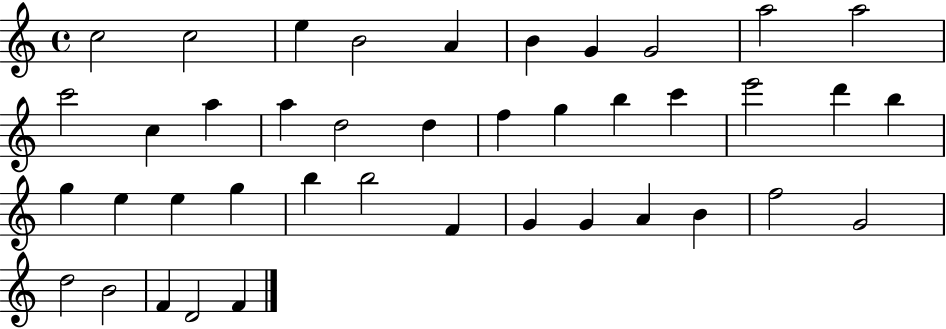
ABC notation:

X:1
T:
M:C
L:1/8
K:C
c4 c4 | e2 B4 A2 | B2 G2 G4 | a4 a4 |
c'4 c2 a2 | a2 d4 d2 | f2 g2 b2 c'2 | e'4 d'2 b2 |
g2 e2 e2 g2 | b2 b4 F2 | G2 G2 A2 B2 | f4 G4 |
d4 B4 | F2 D4 F2 |]